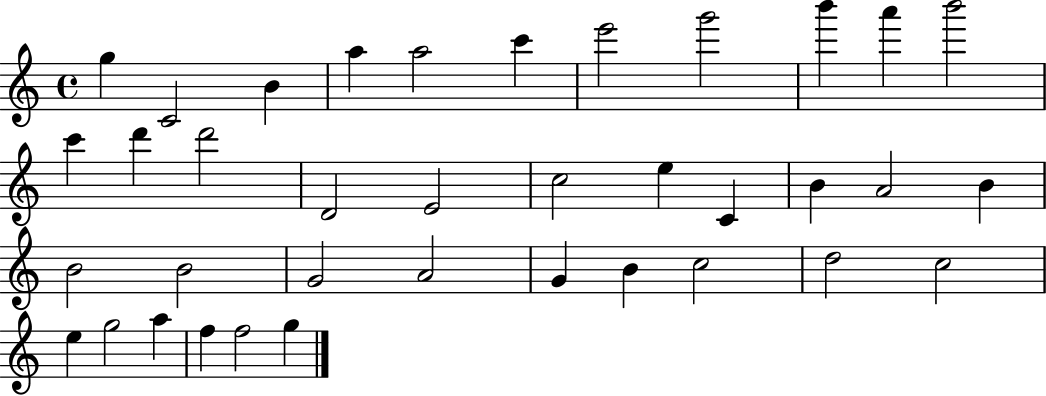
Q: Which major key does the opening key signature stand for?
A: C major